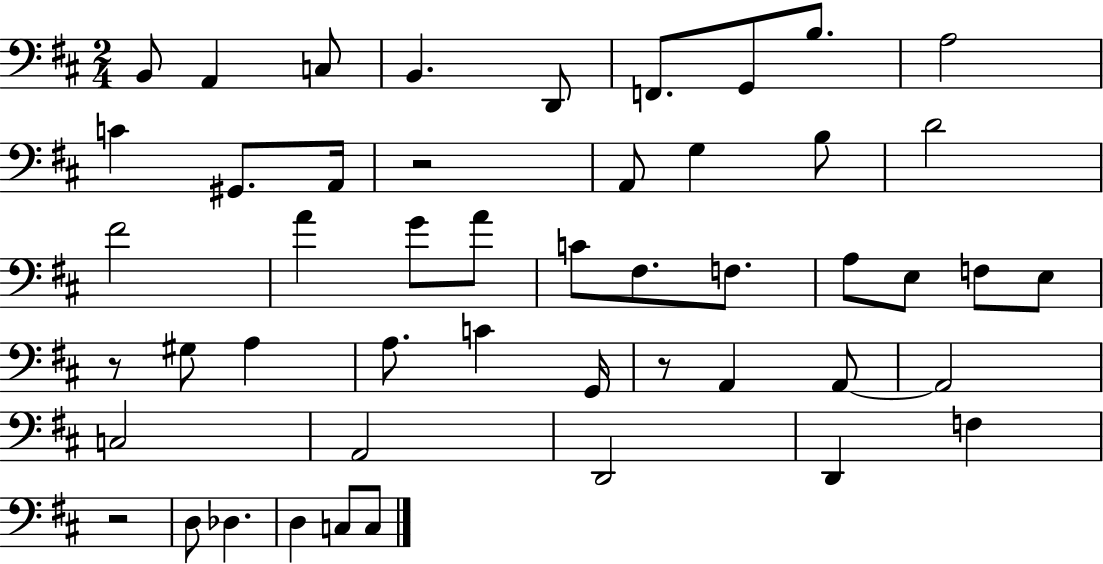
B2/e A2/q C3/e B2/q. D2/e F2/e. G2/e B3/e. A3/h C4/q G#2/e. A2/s R/h A2/e G3/q B3/e D4/h F#4/h A4/q G4/e A4/e C4/e F#3/e. F3/e. A3/e E3/e F3/e E3/e R/e G#3/e A3/q A3/e. C4/q G2/s R/e A2/q A2/e A2/h C3/h A2/h D2/h D2/q F3/q R/h D3/e Db3/q. D3/q C3/e C3/e